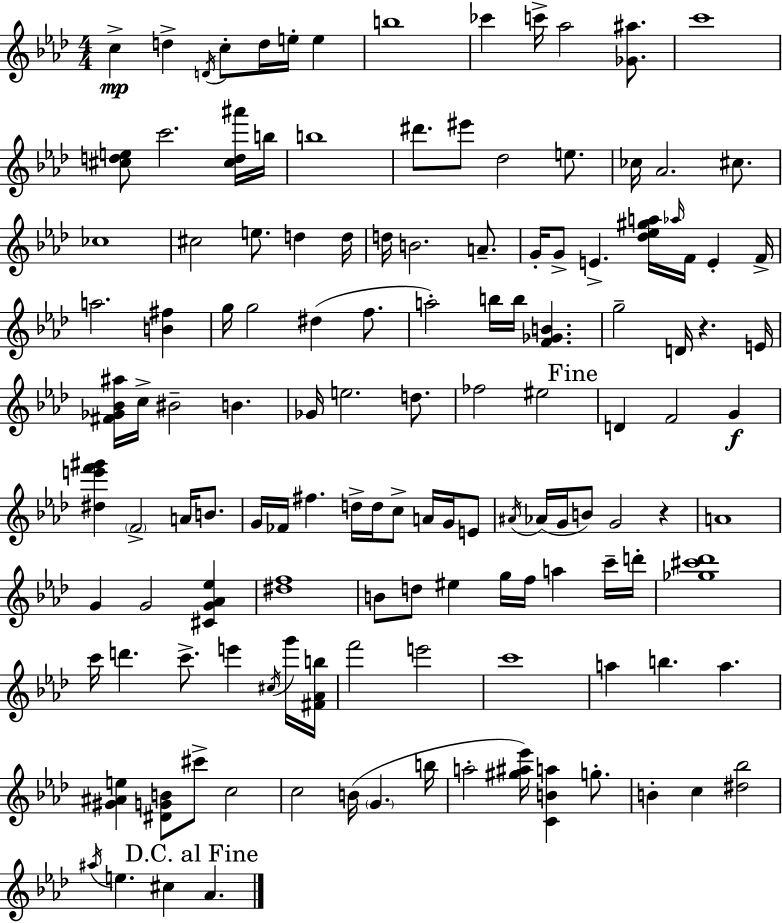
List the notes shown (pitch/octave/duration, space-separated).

C5/q D5/q {D4/s} C5/e D5/s E5/s E5/q B5/w Cb6/q C6/s Ab5/h [Gb4,A#5]/e. C6/w [C#5,D5,E5]/e C6/h. [C#5,D5,A#6]/s B5/s B5/w D#6/e. E#6/e Db5/h E5/e. Cb5/s Ab4/h. C#5/e. Cb5/w C#5/h E5/e. D5/q D5/s D5/s B4/h. A4/e. G4/s G4/e E4/q. [Db5,Eb5,G#5,A5]/s {Ab5/s} F4/s E4/q F4/s A5/h. [B4,F#5]/q G5/s G5/h D#5/q F5/e. A5/h B5/s B5/s [F4,Gb4,B4]/q. G5/h D4/s R/q. E4/s [F#4,Gb4,Bb4,A#5]/s C5/s B#4/h B4/q. Gb4/s E5/h. D5/e. Fb5/h E#5/h D4/q F4/h G4/q [D#5,E6,F6,G#6]/q F4/h A4/s B4/e. G4/s Fb4/s F#5/q. D5/s D5/s C5/e A4/s G4/s E4/e {A#4/s} Ab4/s G4/s B4/e G4/h R/q A4/w G4/q G4/h [C#4,G4,Ab4,Eb5]/q [D#5,F5]/w B4/e D5/e E#5/q G5/s F5/s A5/q C6/s D6/s [Gb5,C#6,Db6]/w C6/s D6/q. C6/e. E6/q {C#5/s} G6/s [F#4,Ab4,B5]/s F6/h E6/h C6/w A5/q B5/q. A5/q. [G#4,A#4,E5]/q [D#4,G4,B4]/e C#6/e C5/h C5/h B4/s G4/q. B5/s A5/h [G#5,A#5,Eb6]/s [C4,B4,A5]/q G5/e. B4/q C5/q [D#5,Bb5]/h {A#5/s} E5/q. C#5/q Ab4/q.